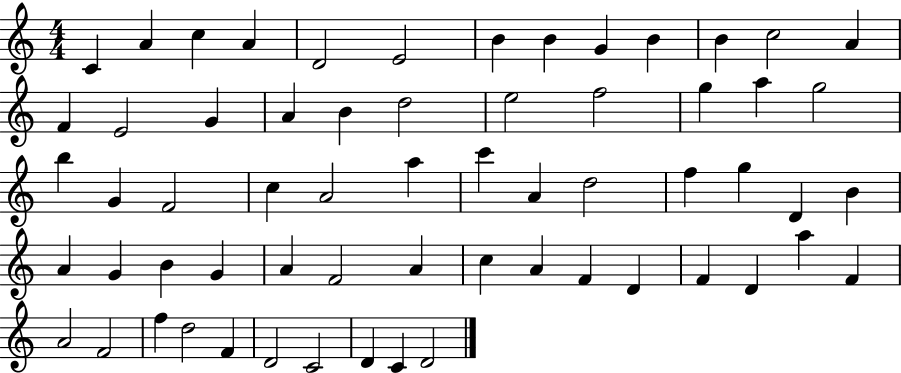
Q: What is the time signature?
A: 4/4